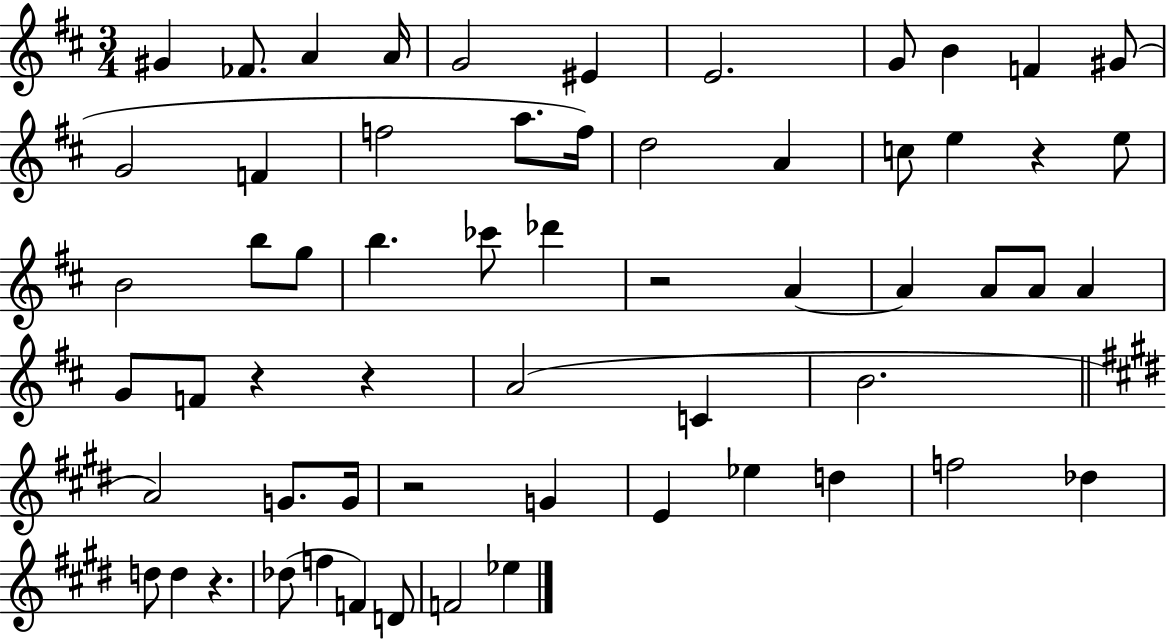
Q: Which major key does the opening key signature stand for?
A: D major